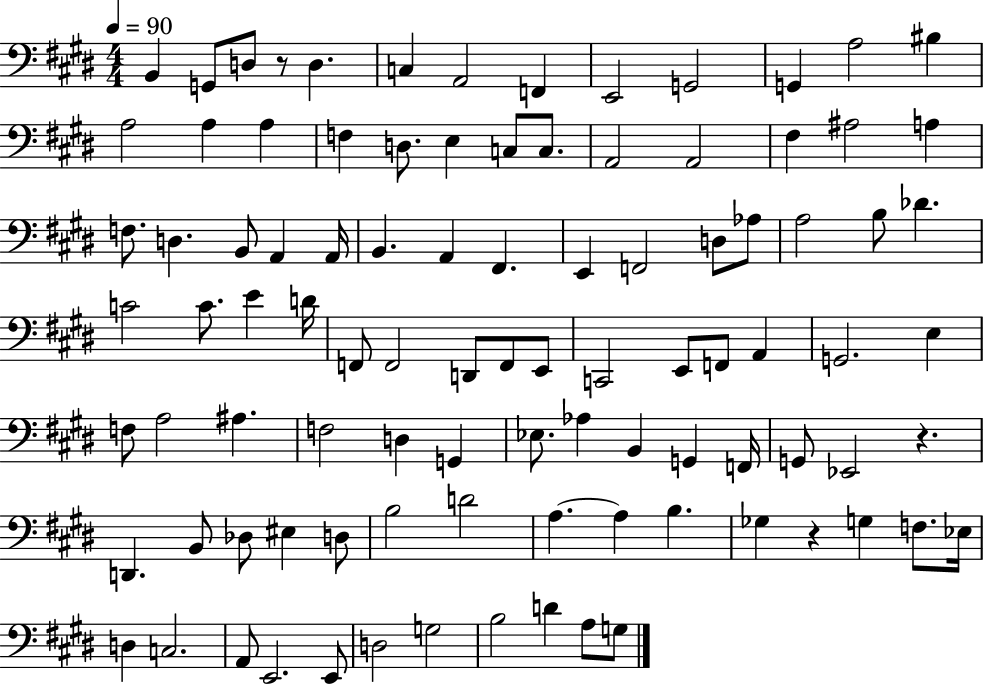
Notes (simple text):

B2/q G2/e D3/e R/e D3/q. C3/q A2/h F2/q E2/h G2/h G2/q A3/h B#3/q A3/h A3/q A3/q F3/q D3/e. E3/q C3/e C3/e. A2/h A2/h F#3/q A#3/h A3/q F3/e. D3/q. B2/e A2/q A2/s B2/q. A2/q F#2/q. E2/q F2/h D3/e Ab3/e A3/h B3/e Db4/q. C4/h C4/e. E4/q D4/s F2/e F2/h D2/e F2/e E2/e C2/h E2/e F2/e A2/q G2/h. E3/q F3/e A3/h A#3/q. F3/h D3/q G2/q Eb3/e. Ab3/q B2/q G2/q F2/s G2/e Eb2/h R/q. D2/q. B2/e Db3/e E#3/q D3/e B3/h D4/h A3/q. A3/q B3/q. Gb3/q R/q G3/q F3/e. Eb3/s D3/q C3/h. A2/e E2/h. E2/e D3/h G3/h B3/h D4/q A3/e G3/e